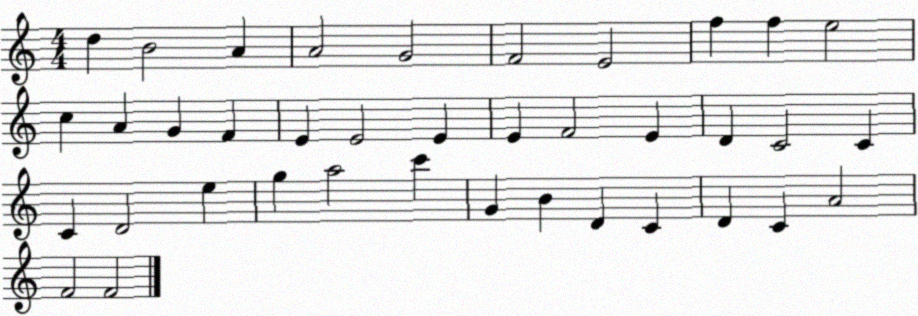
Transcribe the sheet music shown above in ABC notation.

X:1
T:
M:4/4
L:1/8
K:C
d2 B4 A2 | A4 G4 | F4 E4 | f2 f2 e4 |
c2 A2 G2 F2 | E2 E4 E2 | E2 F4 E2 | D2 C4 C2 |
C2 D4 e2 | g2 a4 c'2 | G2 B2 D2 C2 | D2 C2 A4 |
F4 F4 |]